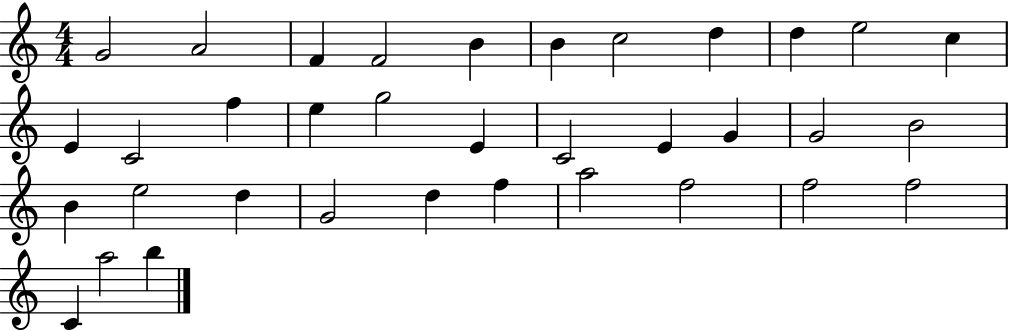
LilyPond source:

{
  \clef treble
  \numericTimeSignature
  \time 4/4
  \key c \major
  g'2 a'2 | f'4 f'2 b'4 | b'4 c''2 d''4 | d''4 e''2 c''4 | \break e'4 c'2 f''4 | e''4 g''2 e'4 | c'2 e'4 g'4 | g'2 b'2 | \break b'4 e''2 d''4 | g'2 d''4 f''4 | a''2 f''2 | f''2 f''2 | \break c'4 a''2 b''4 | \bar "|."
}